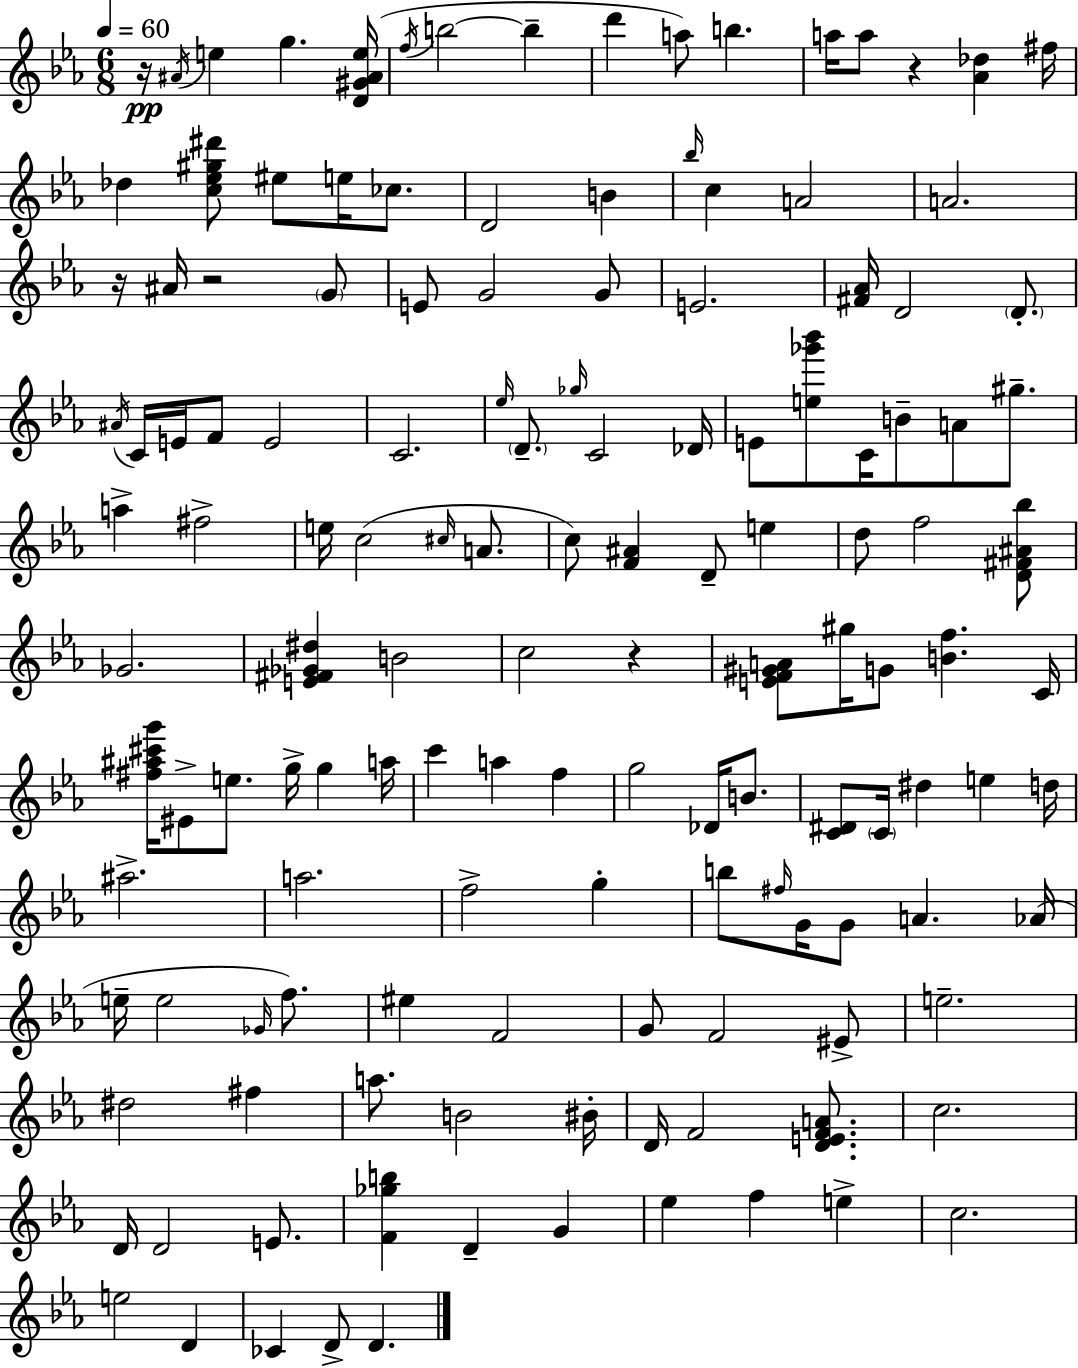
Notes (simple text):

R/s {A#4/s} E5/q G5/q. [D4,G#4,A#4,E5]/s {F5/s} B5/h B5/q D6/q A5/e B5/q. A5/s A5/e R/q [Ab4,Db5]/q F#5/s Db5/q [C5,Eb5,G#5,D#6]/e E#5/e E5/s Cb5/e. D4/h B4/q {Bb5/s} C5/q A4/h A4/h. R/s A#4/s R/h G4/e E4/e G4/h G4/e E4/h. [F#4,Ab4]/s D4/h D4/e. {A#4/s} C4/s E4/s F4/e E4/h C4/h. {Eb5/s} D4/e. {Gb5/s} C4/h Db4/s E4/e [E5,Gb6,Bb6]/e C4/s B4/e A4/e G#5/e. A5/q F#5/h E5/s C5/h {C#5/s} A4/e. C5/e [F4,A#4]/q D4/e E5/q D5/e F5/h [D4,F#4,A#4,Bb5]/e Gb4/h. [E4,F#4,Gb4,D#5]/q B4/h C5/h R/q [E4,F4,G#4,A4]/e G#5/s G4/e [B4,F5]/q. C4/s [F#5,A#5,C#6,G6]/s E#4/e E5/e. G5/s G5/q A5/s C6/q A5/q F5/q G5/h Db4/s B4/e. [C4,D#4]/e C4/s D#5/q E5/q D5/s A#5/h. A5/h. F5/h G5/q B5/e {F#5/s} G4/s G4/e A4/q. Ab4/s E5/s E5/h {Gb4/s} F5/e. E#5/q F4/h G4/e F4/h E#4/e E5/h. D#5/h F#5/q A5/e. B4/h B#4/s D4/s F4/h [D4,E4,F4,A4]/e. C5/h. D4/s D4/h E4/e. [F4,Gb5,B5]/q D4/q G4/q Eb5/q F5/q E5/q C5/h. E5/h D4/q Cb4/q D4/e D4/q.